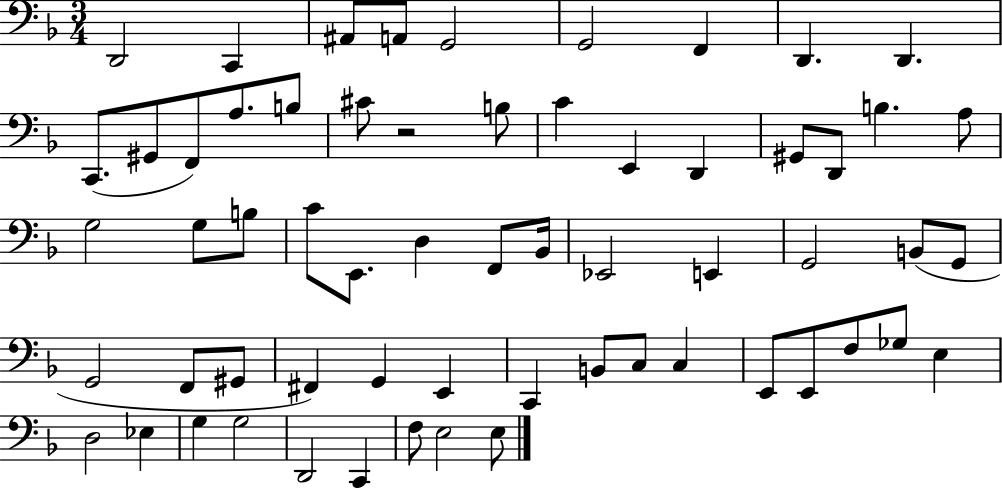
X:1
T:
M:3/4
L:1/8
K:F clef=bass
D,,4 C,,2 | ^A,, =A,, G,,4 | G,,4 F,,2 | D,,3 D,,3 |
(C,,3/2 ^G,, F,,) A,3/2 =B, | ^C z4 =B, | C2 E,,2 D,,2 | ^G,, D,, =B,3 A, |
G,4 G, =B, | C E,,3/2 D,2 F,, B,,/2 | _E,,4 =E,,2 | G,,4 (=B,, G,, |
G,,4 F,, ^G,, | ^F,,2) G,,2 E,,2 | C,,2 =B,, C, C,2 | E,, E,, F, _G, E,2 |
D,4 _E,2 | G,2 G,4 | D,,4 C,,2 | F, E,4 E, |]